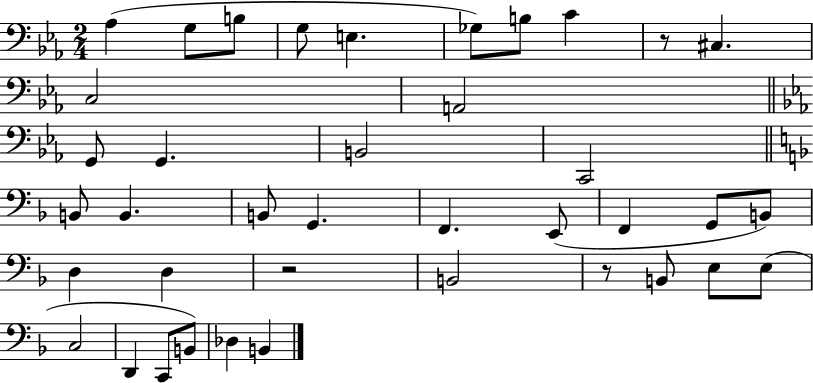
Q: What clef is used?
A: bass